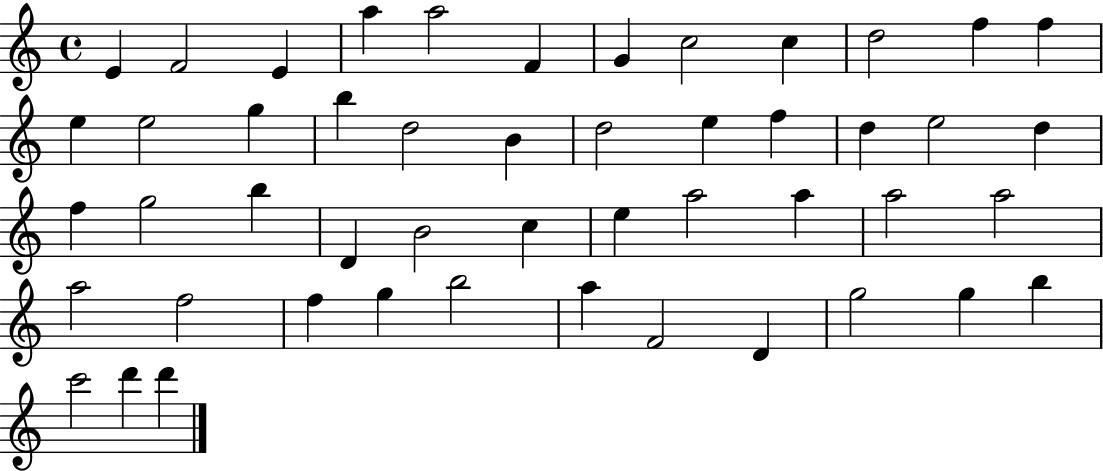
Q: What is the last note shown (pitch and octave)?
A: D6